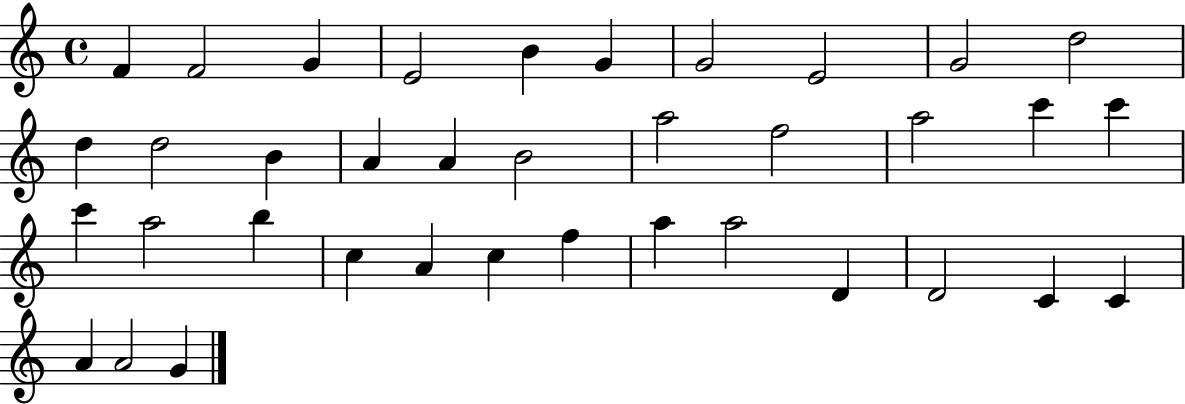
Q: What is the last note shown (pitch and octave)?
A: G4